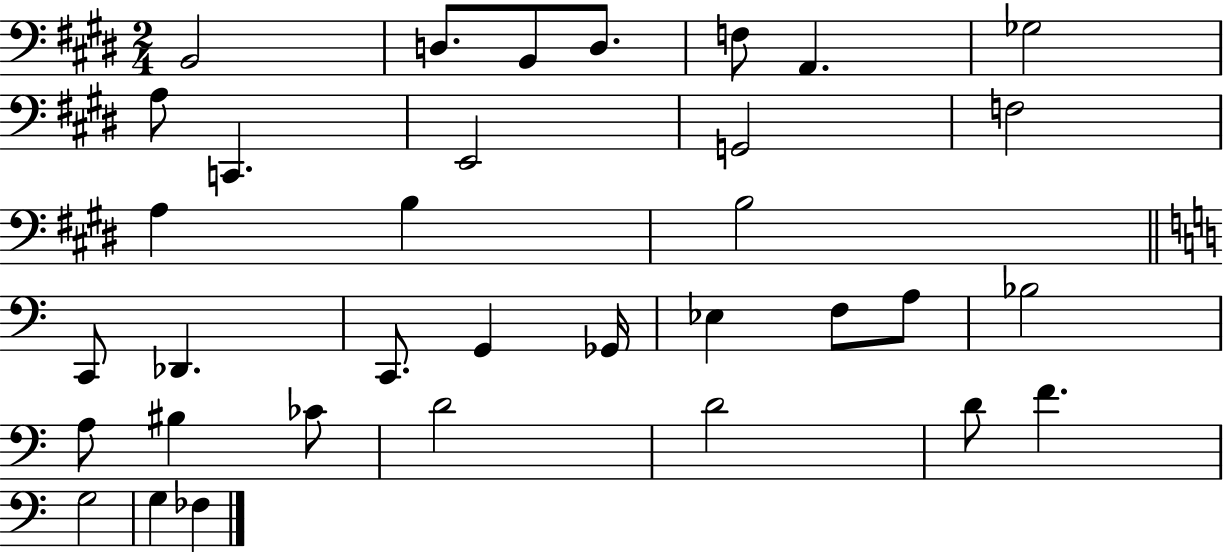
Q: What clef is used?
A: bass